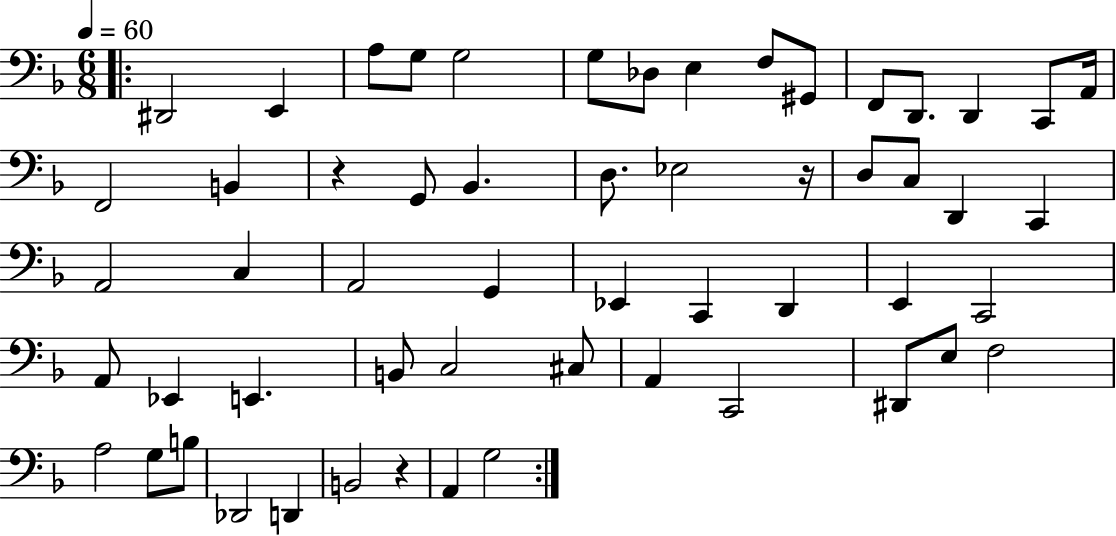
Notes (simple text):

D#2/h E2/q A3/e G3/e G3/h G3/e Db3/e E3/q F3/e G#2/e F2/e D2/e. D2/q C2/e A2/s F2/h B2/q R/q G2/e Bb2/q. D3/e. Eb3/h R/s D3/e C3/e D2/q C2/q A2/h C3/q A2/h G2/q Eb2/q C2/q D2/q E2/q C2/h A2/e Eb2/q E2/q. B2/e C3/h C#3/e A2/q C2/h D#2/e E3/e F3/h A3/h G3/e B3/e Db2/h D2/q B2/h R/q A2/q G3/h